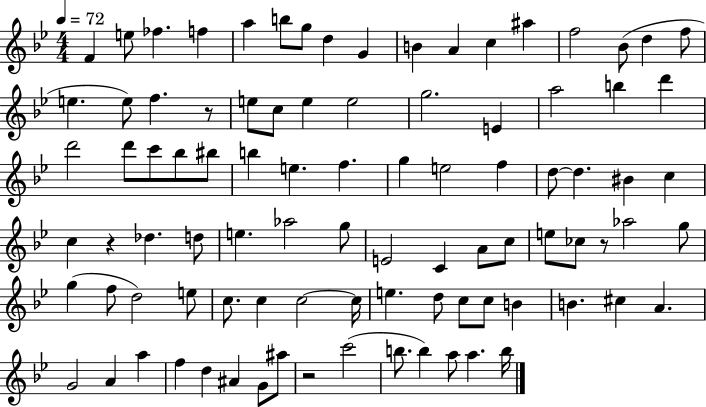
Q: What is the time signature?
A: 4/4